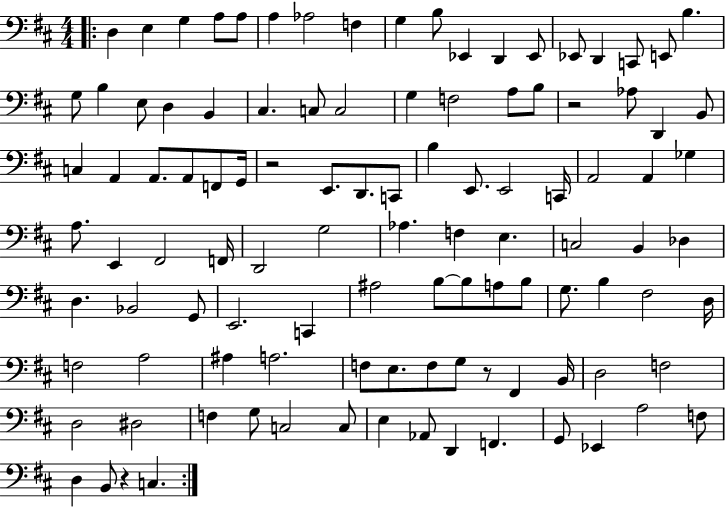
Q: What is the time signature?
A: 4/4